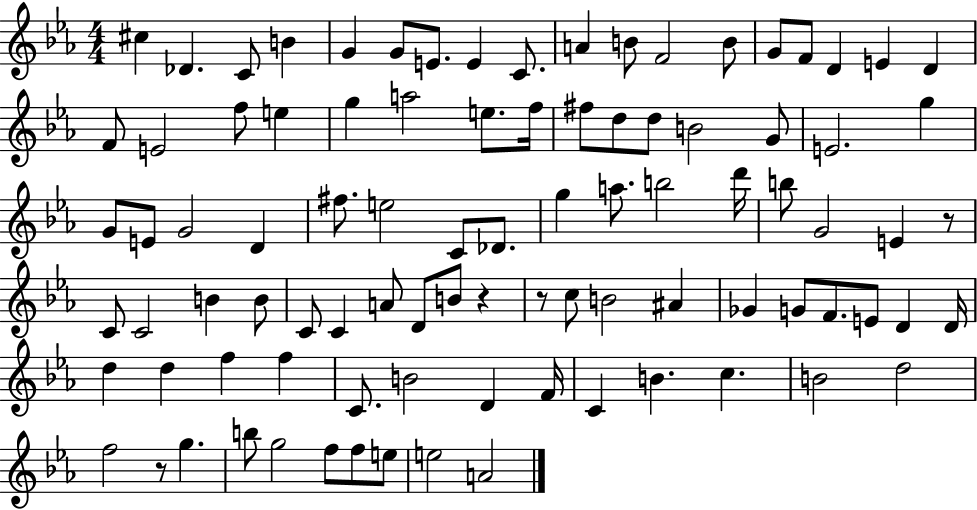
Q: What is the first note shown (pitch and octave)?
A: C#5